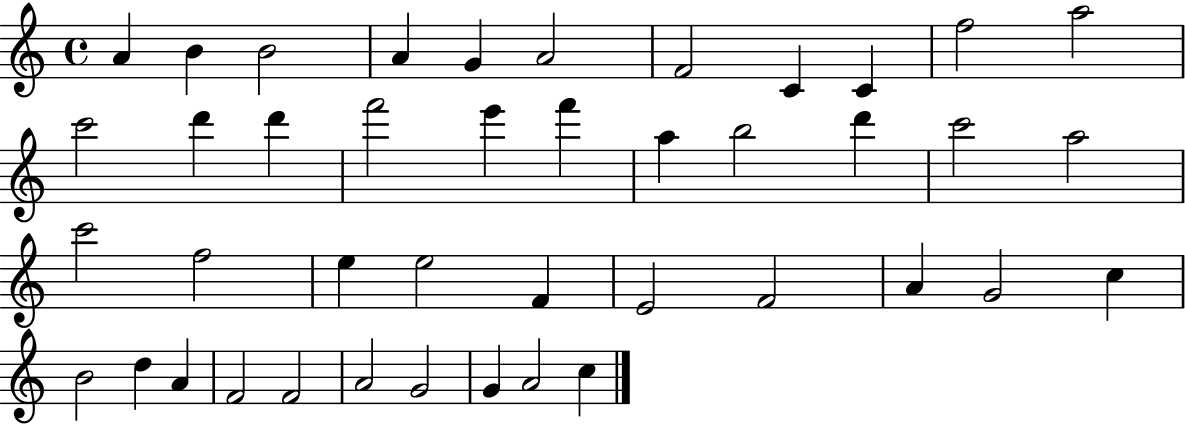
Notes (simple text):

A4/q B4/q B4/h A4/q G4/q A4/h F4/h C4/q C4/q F5/h A5/h C6/h D6/q D6/q F6/h E6/q F6/q A5/q B5/h D6/q C6/h A5/h C6/h F5/h E5/q E5/h F4/q E4/h F4/h A4/q G4/h C5/q B4/h D5/q A4/q F4/h F4/h A4/h G4/h G4/q A4/h C5/q